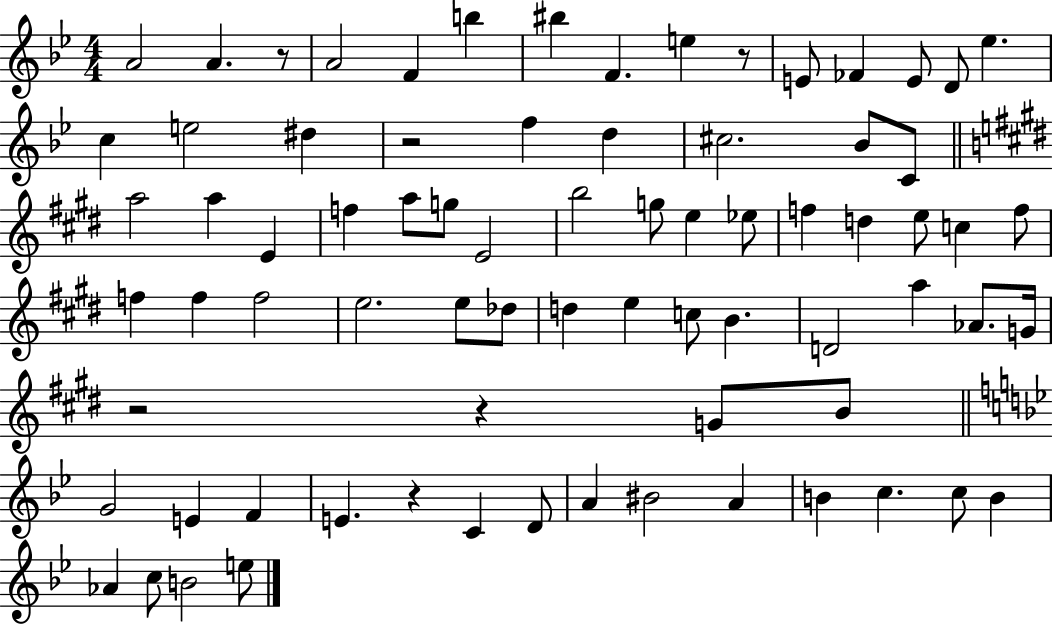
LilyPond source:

{
  \clef treble
  \numericTimeSignature
  \time 4/4
  \key bes \major
  a'2 a'4. r8 | a'2 f'4 b''4 | bis''4 f'4. e''4 r8 | e'8 fes'4 e'8 d'8 ees''4. | \break c''4 e''2 dis''4 | r2 f''4 d''4 | cis''2. bes'8 c'8 | \bar "||" \break \key e \major a''2 a''4 e'4 | f''4 a''8 g''8 e'2 | b''2 g''8 e''4 ees''8 | f''4 d''4 e''8 c''4 f''8 | \break f''4 f''4 f''2 | e''2. e''8 des''8 | d''4 e''4 c''8 b'4. | d'2 a''4 aes'8. g'16 | \break r2 r4 g'8 b'8 | \bar "||" \break \key bes \major g'2 e'4 f'4 | e'4. r4 c'4 d'8 | a'4 bis'2 a'4 | b'4 c''4. c''8 b'4 | \break aes'4 c''8 b'2 e''8 | \bar "|."
}